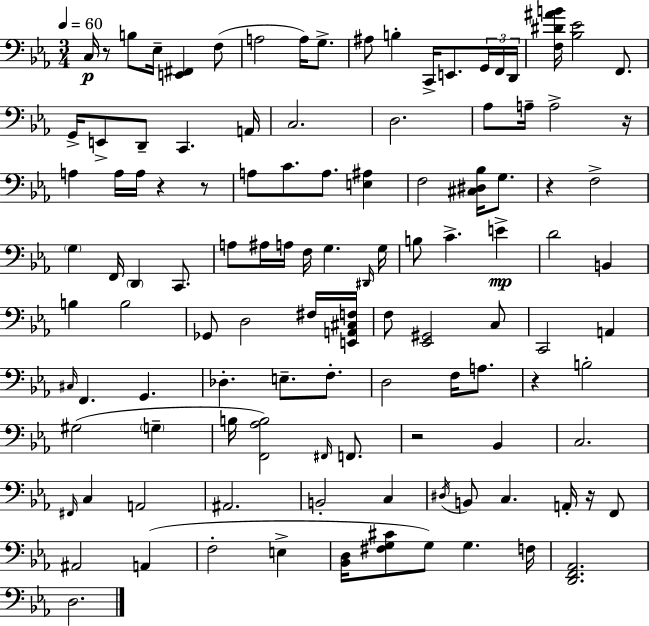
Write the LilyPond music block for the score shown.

{
  \clef bass
  \numericTimeSignature
  \time 3/4
  \key c \minor
  \tempo 4 = 60
  c16\p r8 b8 ees16-- <e, fis,>4 f8( | a2 a16) g8.-> | ais8 b4-. c,16-> e,8. \tuplet 3/2 { g,16 f,16 d,16 } | <f dis' ais' b'>16 <bes ees'>2 f,8. | \break g,16-> e,8-> d,8-- c,4. a,16 | c2. | d2. | aes8 a16-- a2-> r16 | \break a4 a16 a16 r4 r8 | a8 c'8. a8. <e ais>4 | f2 <cis dis bes>16 g8. | r4 f2-> | \break \parenthesize g4 f,16 \parenthesize d,4 c,8. | a8 ais16 a16 f16 g4. \grace { dis,16 } g16 | b8 c'4.-> e'4->\mp | d'2 b,4 | \break b4 b2 | ges,8 d2 fis16 <e, a, cis f>16 | f8 <ees, gis,>2 c8 | c,2 a,4 | \break \grace { cis16 } f,4. g,4. | des4.-. e8.-- f8.-. | d2 f16 a8. | r4 b2-. | \break gis2( \parenthesize g4-- | b16 <f, aes b>2) \grace { fis,16 } f,8. | r2 bes,4 | c2. | \break \grace { fis,16 } c4 a,2 | ais,2. | b,2-. c4 | \acciaccatura { dis16 } b,8 c4. a,16-. r16 f,8 | \break ais,2 a,4( | f2-. e4-> | <bes, d>16 <fis g cis'>8 g8) g4. f16 | <d, f, aes,>2. | \break d2. | \bar "|."
}